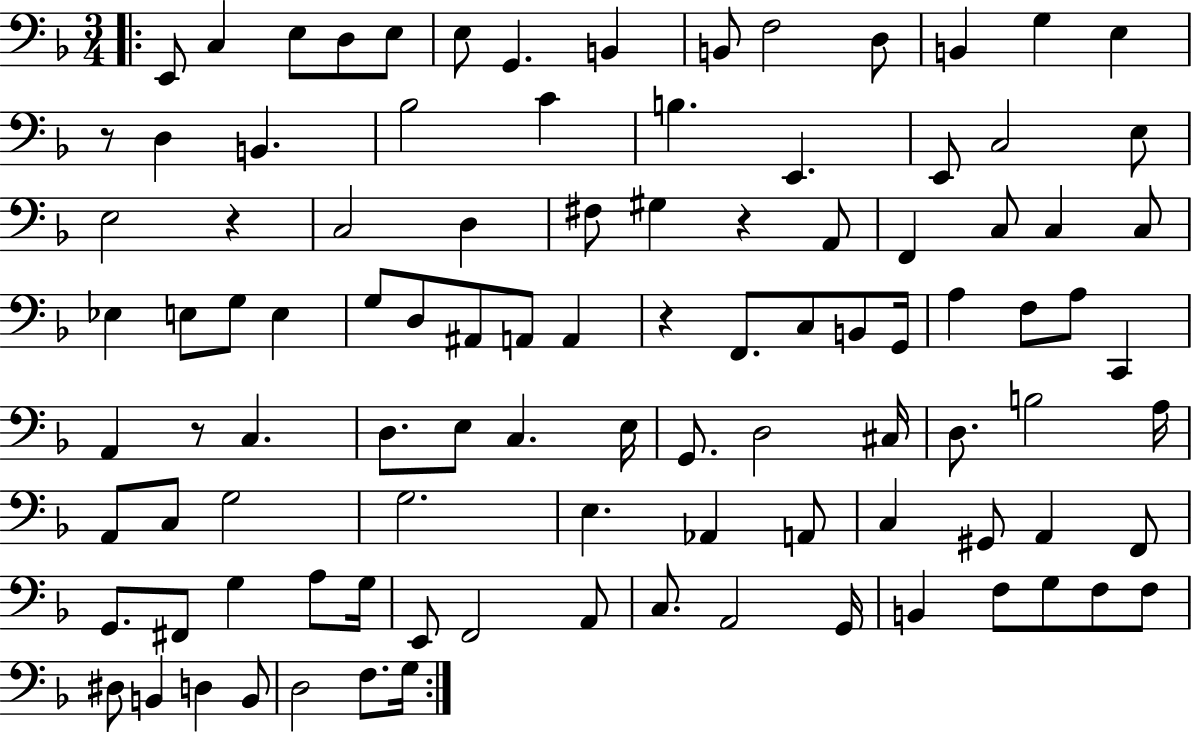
X:1
T:
M:3/4
L:1/8
K:F clef=bass
|: E,, C,2 E, D, E, | E, G,,3 =B,,2 | =B,, F,4 D, | =B,,2 G,2 E,2 |
z D,2 =B,,3 | B,4 C2 | =B,3 E,,3 | E,, C,4 E, |
E,4 z2 | C,4 D,2 | ^F, ^G,2 z2 A,, | F,,2 C, C,2 C, |
_E,2 =E, G, =E,2 | G, D, ^A,, =A,, =A,,2 | z2 F,,3/2 C, =B,, G,,/2 | A,2 F, A, C,,2 |
A,,2 z C,3 | D,3/2 E, C,3 E,/2 | G,,3/2 D,4 ^C,/2 | D,3/2 =B,4 A,/2 |
A,, C, G,4 | G,6 | E,3 _A,,2 =A,, | C,2 ^G,, A,,2 F,, |
G,,3/2 ^F,, G,2 A, G,/2 | E,, F,,4 A,, | C,3/2 A,,4 G,,/2 | =B,,2 F, G, F, F, |
^D, =B,,2 =D,2 =B,, | D,4 F,3/2 G,/2 :|